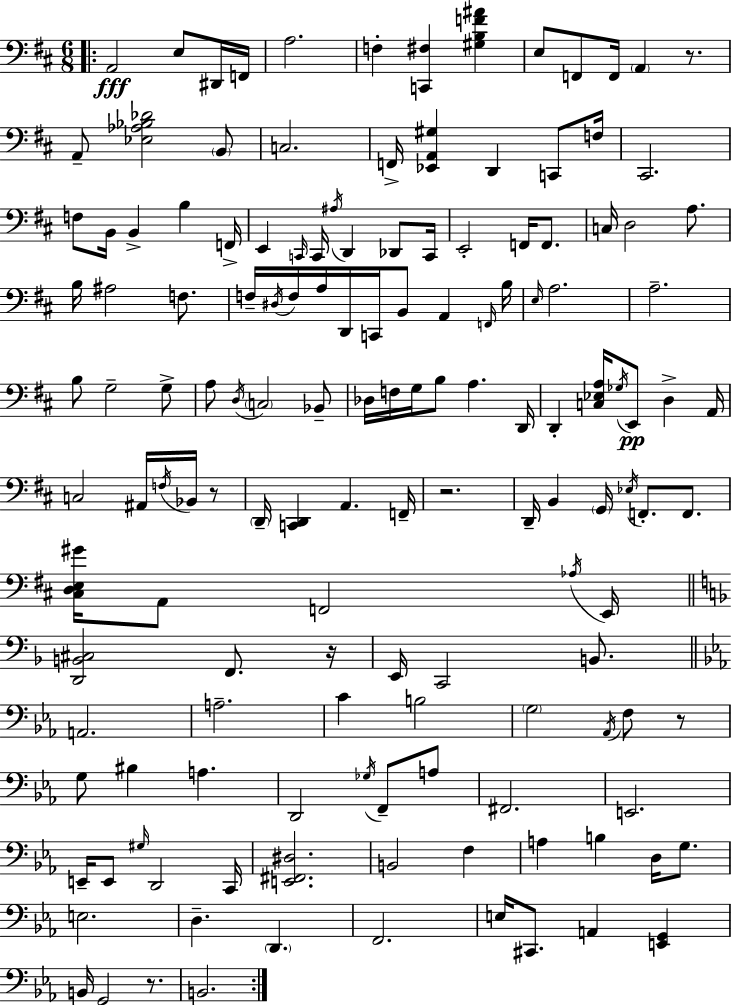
A2/h E3/e D#2/s F2/s A3/h. F3/q [C2,F#3]/q [G#3,B3,F4,A#4]/q E3/e F2/e F2/s A2/q R/e. A2/e [Eb3,Ab3,Bb3,Db4]/h B2/e C3/h. F2/s [Eb2,A2,G#3]/q D2/q C2/e F3/s C#2/h. F3/e B2/s B2/q B3/q F2/s E2/q {C2/s} C2/s {A#3/s} D2/q Db2/e C2/s E2/h F2/s F2/e. C3/s D3/h A3/e. B3/s A#3/h F3/e. F3/s {D#3/s} F3/s A3/s D2/s C2/s B2/e A2/q {F2/s} B3/s {E3/s} A3/h. A3/h. B3/e G3/h G3/e A3/e {D3/s} C3/h Bb2/e Db3/s F3/s G3/s B3/e A3/q. D2/s D2/q [C3,Eb3,A3]/s {Gb3/s} E2/e D3/q A2/s C3/h A#2/s {F3/s} Bb2/s R/e D2/s [C2,D2]/q A2/q. F2/s R/h. D2/s B2/q G2/s {Eb3/s} F2/e. F2/e. [C#3,D3,E3,G#4]/s A2/e F2/h {Ab3/s} E2/s [D2,B2,C#3]/h F2/e. R/s E2/s C2/h B2/e. A2/h. A3/h. C4/q B3/h G3/h {Ab2/s} F3/e R/e G3/e B#3/q A3/q. D2/h {Gb3/s} F2/e A3/e F#2/h. E2/h. E2/s E2/e {G#3/s} D2/h C2/s [E2,F#2,D#3]/h. B2/h F3/q A3/q B3/q D3/s G3/e. E3/h. D3/q. D2/q. F2/h. E3/s C#2/e. A2/q [E2,G2]/q B2/s G2/h R/e. B2/h.